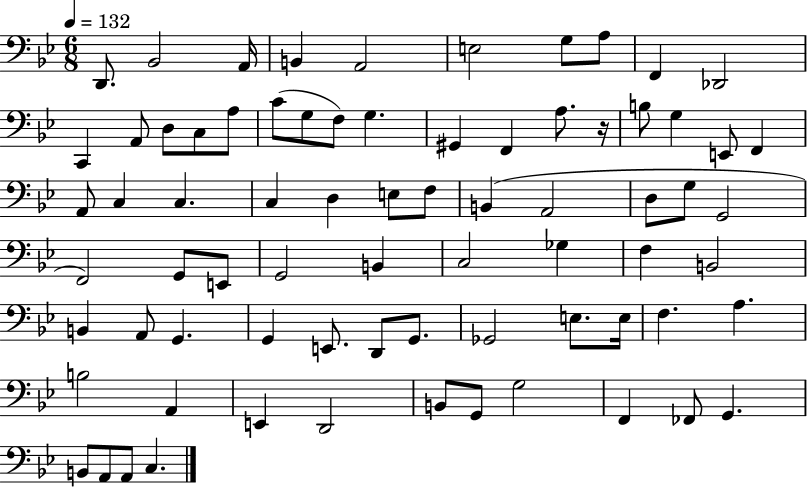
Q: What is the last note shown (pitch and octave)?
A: C3